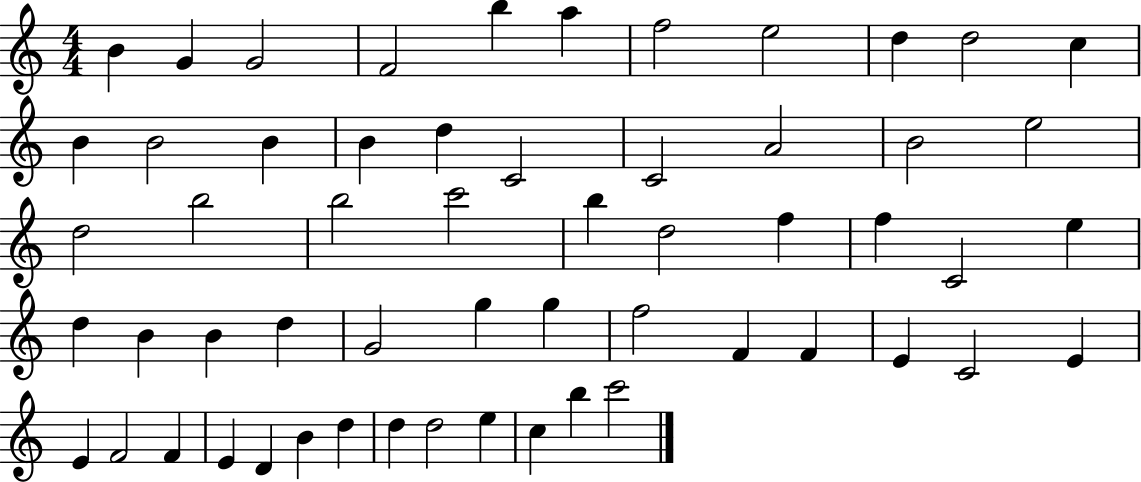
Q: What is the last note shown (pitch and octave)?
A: C6